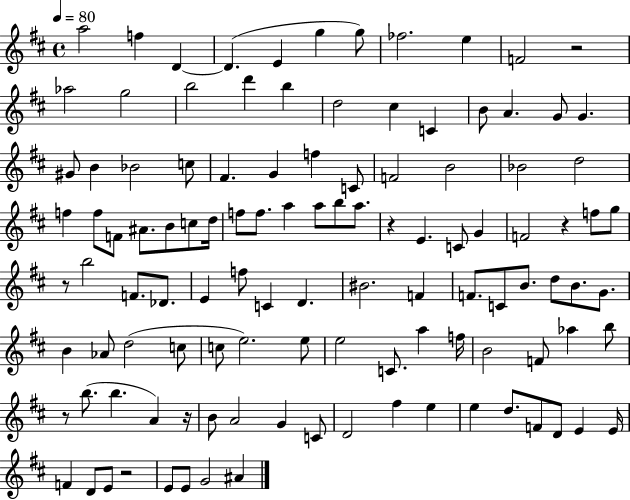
{
  \clef treble
  \time 4/4
  \defaultTimeSignature
  \key d \major
  \tempo 4 = 80
  a''2 f''4 d'4~ | d'4.( e'4 g''4 g''8) | fes''2. e''4 | f'2 r2 | \break aes''2 g''2 | b''2 d'''4 b''4 | d''2 cis''4 c'4 | b'8 a'4. g'8 g'4. | \break gis'8 b'4 bes'2 c''8 | fis'4. g'4 f''4 c'8 | f'2 b'2 | bes'2 d''2 | \break f''4 f''8 f'8 ais'8. b'8 c''8 d''16 | f''8 f''8. a''4 a''8 b''8 a''8. | r4 e'4. c'8 g'4 | f'2 r4 f''8 g''8 | \break r8 b''2 f'8. des'8. | e'4 f''8 c'4 d'4. | bis'2. f'4 | f'8. c'8 b'8. d''8 b'8. g'8. | \break b'4 aes'8 d''2( c''8 | c''8 e''2.) e''8 | e''2 c'8. a''4 f''16 | b'2 f'8 aes''4 b''8 | \break r8 b''8.( b''4. a'4) r16 | b'8 a'2 g'4 c'8 | d'2 fis''4 e''4 | e''4 d''8. f'8 d'8 e'4 e'16 | \break f'4 d'8 e'8 r2 | e'8 e'8 g'2 ais'4 | \bar "|."
}